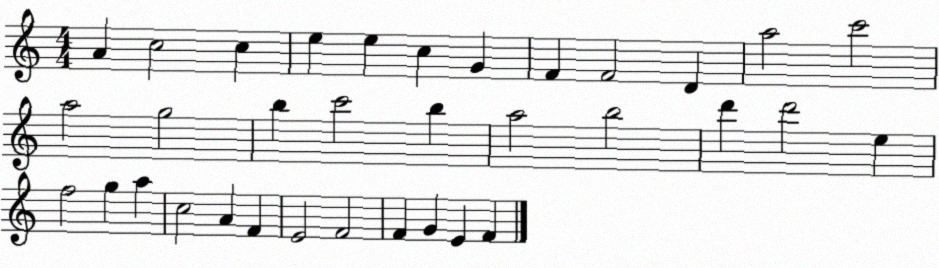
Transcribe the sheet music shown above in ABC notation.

X:1
T:
M:4/4
L:1/8
K:C
A2 c4 c2 | e2 e2 c2 G2 | F2 F4 D2 | a4 c'4 |
a4 g4 | b2 c'4 b2 | a4 b4 | d'2 d'4 e2 |
f4 g2 a2 | c4 A2 F2 | E4 F4 | F2 G2 E2 F2 |]